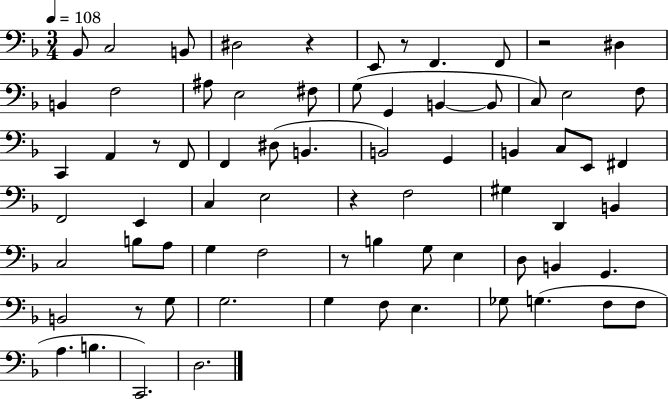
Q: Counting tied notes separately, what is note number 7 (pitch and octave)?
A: F2